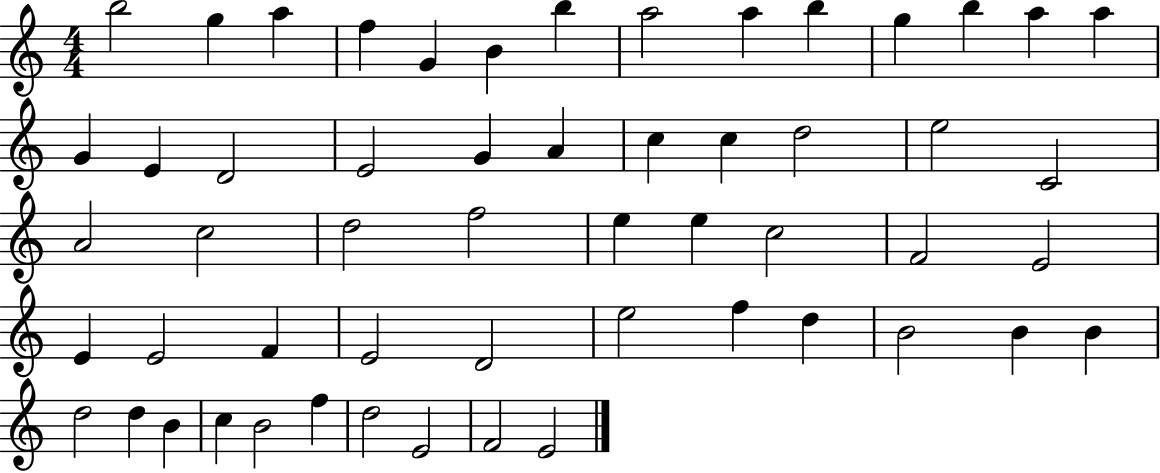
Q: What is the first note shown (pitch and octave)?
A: B5